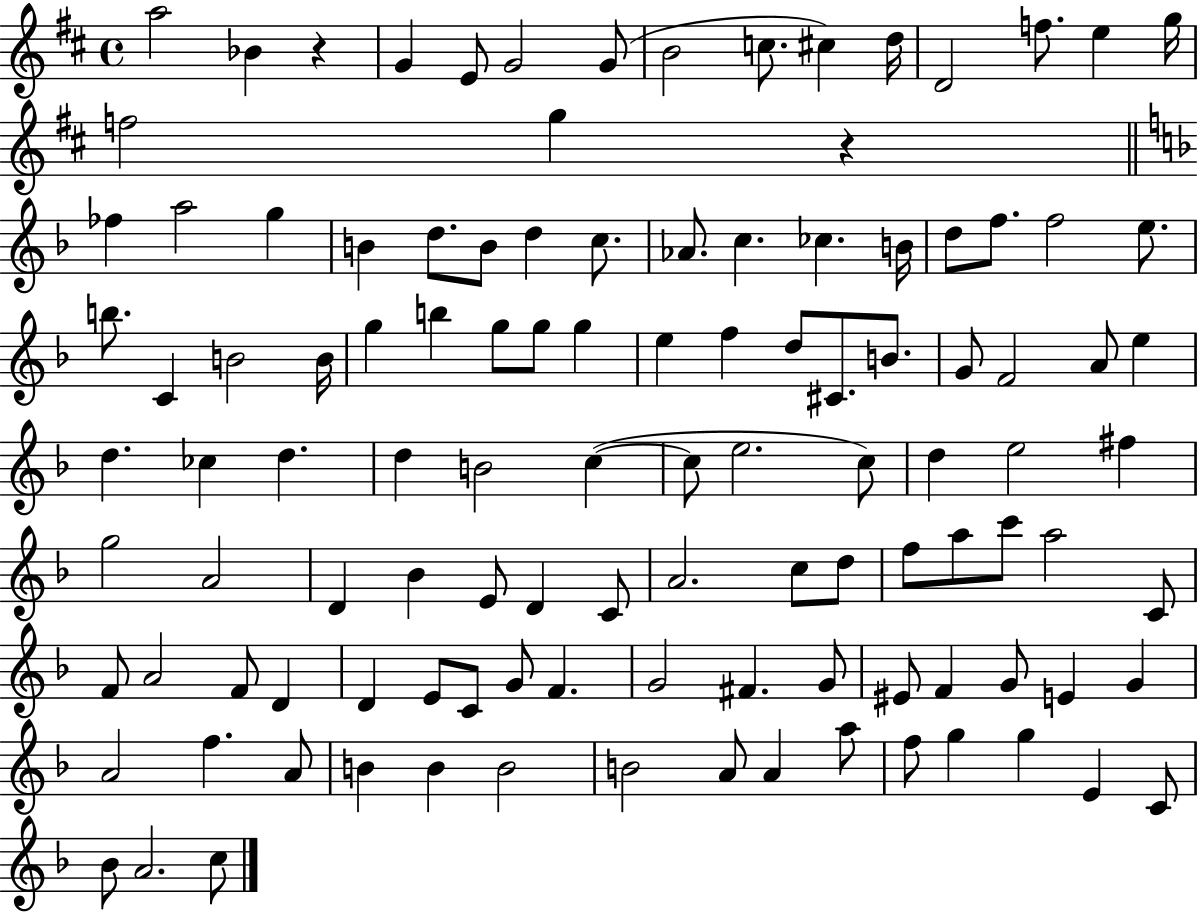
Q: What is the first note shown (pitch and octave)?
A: A5